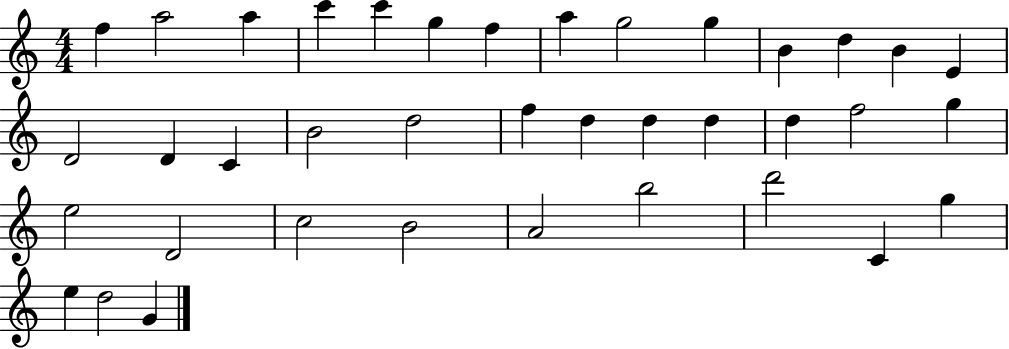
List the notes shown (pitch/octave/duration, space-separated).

F5/q A5/h A5/q C6/q C6/q G5/q F5/q A5/q G5/h G5/q B4/q D5/q B4/q E4/q D4/h D4/q C4/q B4/h D5/h F5/q D5/q D5/q D5/q D5/q F5/h G5/q E5/h D4/h C5/h B4/h A4/h B5/h D6/h C4/q G5/q E5/q D5/h G4/q